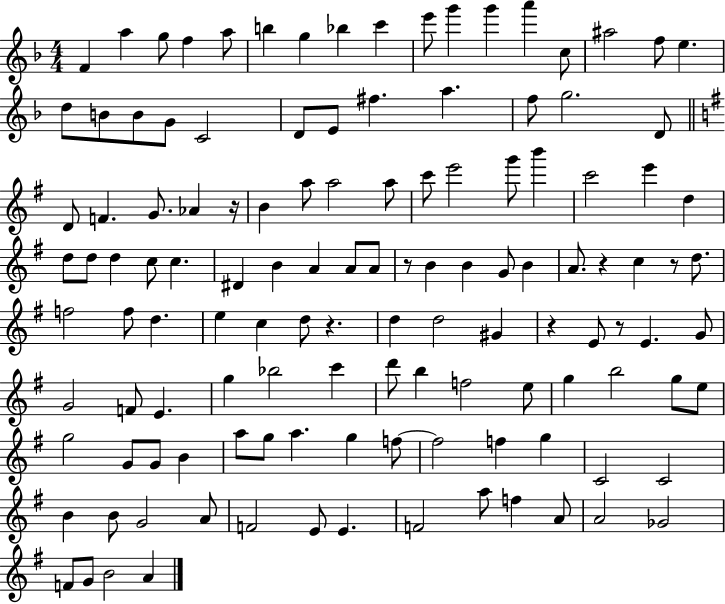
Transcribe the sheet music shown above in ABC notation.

X:1
T:
M:4/4
L:1/8
K:F
F2 a2 g f2 a | =b2 g2 _b2 c'2 | e' g'2 g'2 a'2 c | ^a4 f e3 |
d =B =B G C4 | D E ^f3 a3 | f g6 D ||
K:G
D =F3 G3/2 _A2 z/2 | B2 a a4 a | c' e'4 g' b'2 | c'4 e'2 d2 |
d d d2 c c3 | ^D2 B2 A2 A A | z B2 B2 G B2 | A3/2 z2 c2 z d3/2 |
=f4 =f d3 | e2 c2 d z3 | d2 d4 ^G2 | z2 E z E3 G |
G4 =F E3 | g2 _b4 c'2 | d' b2 =f4 e | g2 b4 g e |
g4 G G B2 | a g a3 g2 =f- | =f4 =f2 g2 | C4 C4 |
B2 B G4 A | =F4 E E3 | =F4 a =f2 A | A4 _G4 |
=F G B4 A2 |]